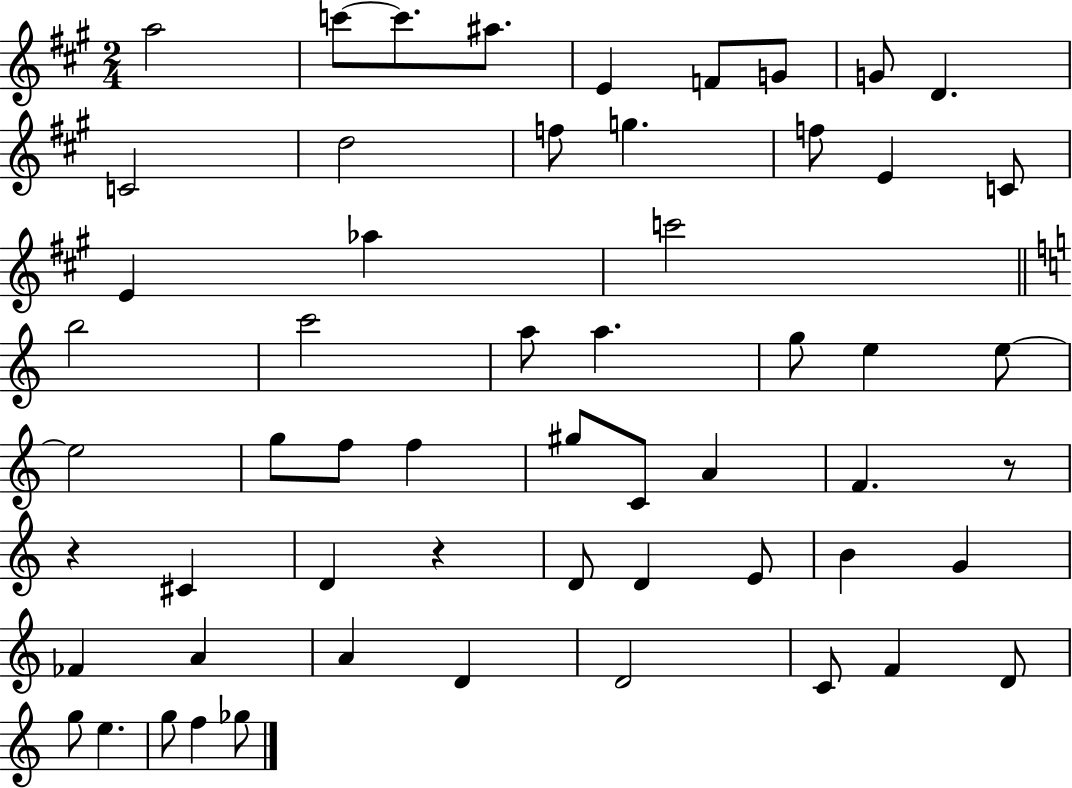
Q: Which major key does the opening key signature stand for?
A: A major